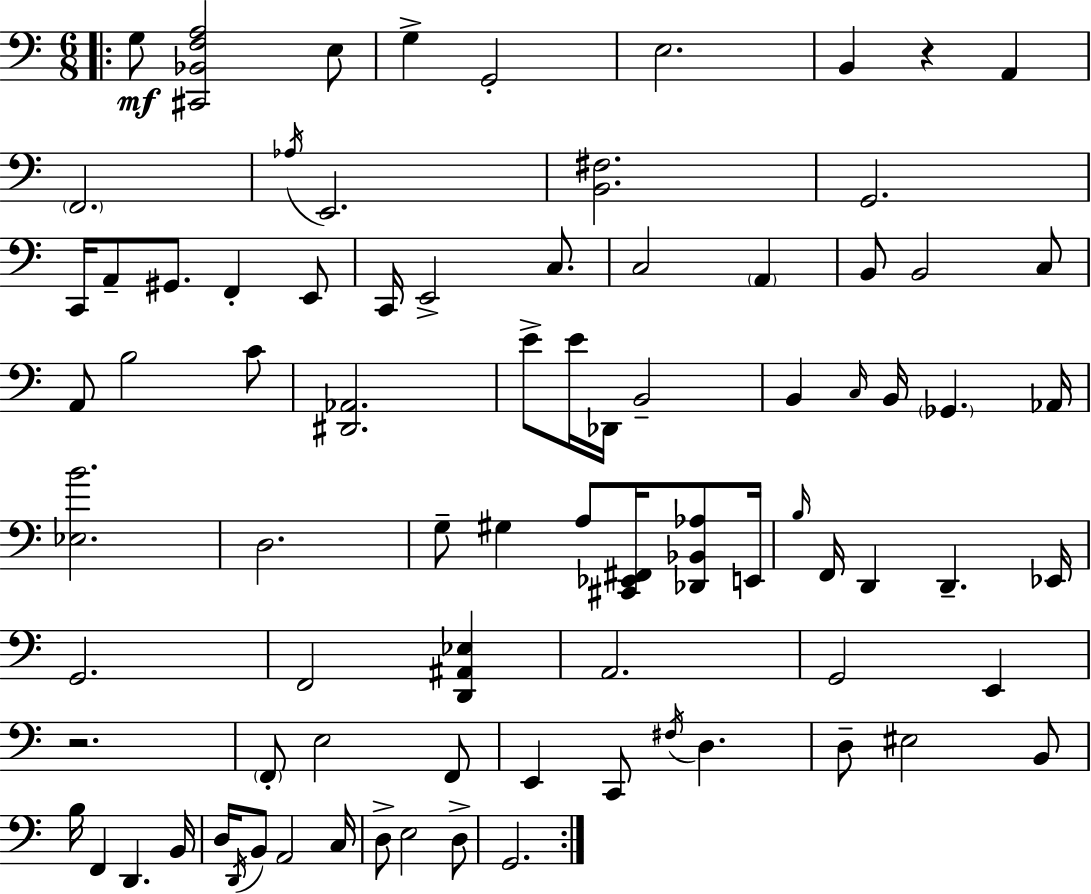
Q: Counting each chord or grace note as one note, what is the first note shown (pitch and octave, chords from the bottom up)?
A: G3